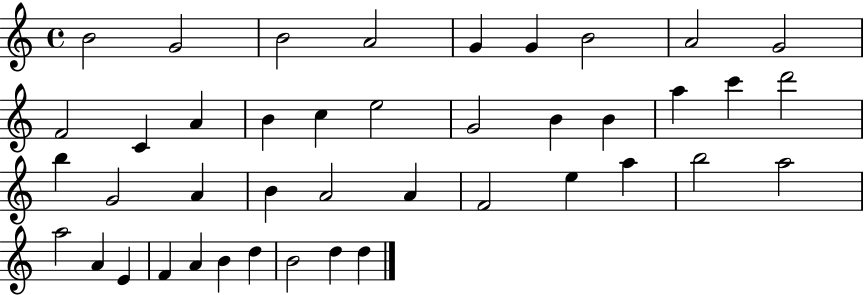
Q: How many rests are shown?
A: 0